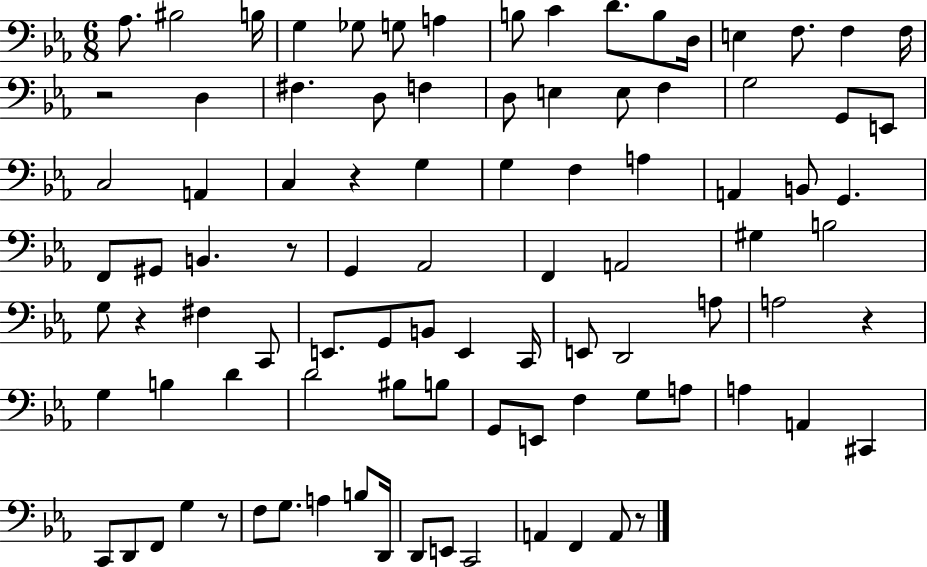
{
  \clef bass
  \numericTimeSignature
  \time 6/8
  \key ees \major
  aes8. bis2 b16 | g4 ges8 g8 a4 | b8 c'4 d'8. b8 d16 | e4 f8. f4 f16 | \break r2 d4 | fis4. d8 f4 | d8 e4 e8 f4 | g2 g,8 e,8 | \break c2 a,4 | c4 r4 g4 | g4 f4 a4 | a,4 b,8 g,4. | \break f,8 gis,8 b,4. r8 | g,4 aes,2 | f,4 a,2 | gis4 b2 | \break g8 r4 fis4 c,8 | e,8. g,8 b,8 e,4 c,16 | e,8 d,2 a8 | a2 r4 | \break g4 b4 d'4 | d'2 bis8 b8 | g,8 e,8 f4 g8 a8 | a4 a,4 cis,4 | \break c,8 d,8 f,8 g4 r8 | f8 g8. a4 b8 d,16 | d,8 e,8 c,2 | a,4 f,4 a,8 r8 | \break \bar "|."
}